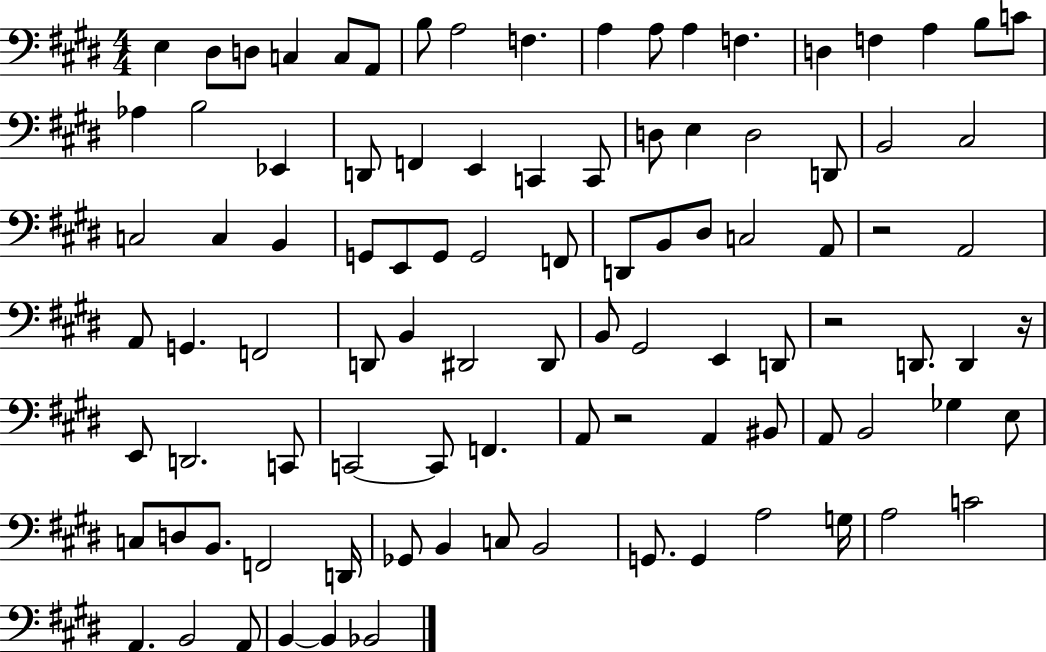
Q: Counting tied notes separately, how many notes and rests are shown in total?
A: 97